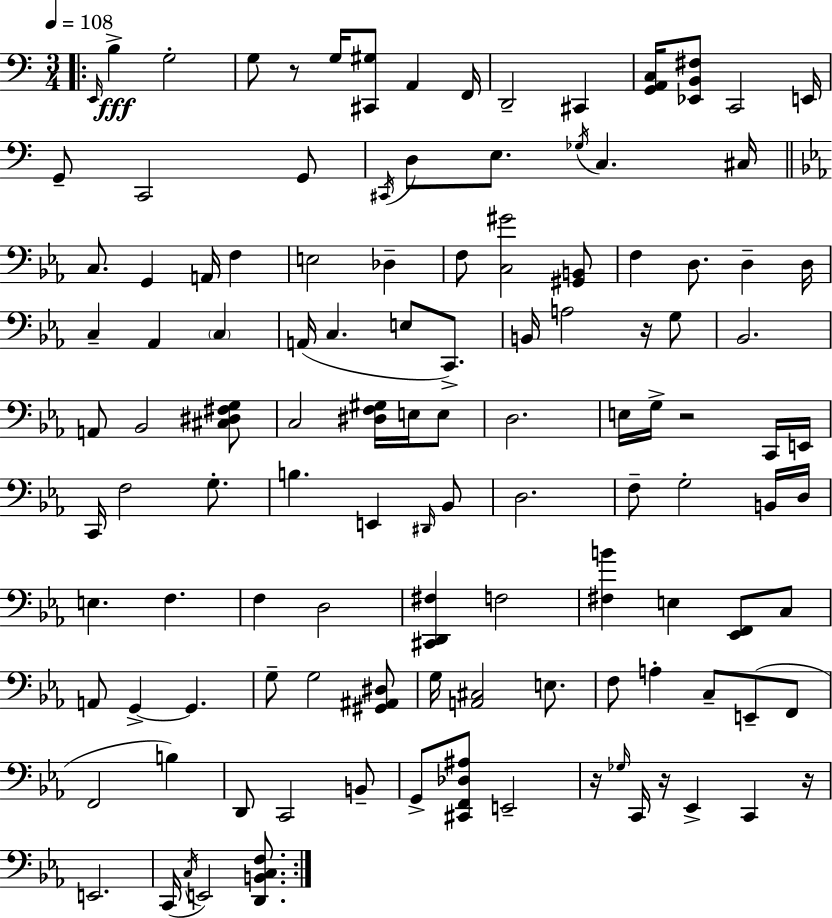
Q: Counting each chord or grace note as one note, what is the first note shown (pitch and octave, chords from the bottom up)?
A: E2